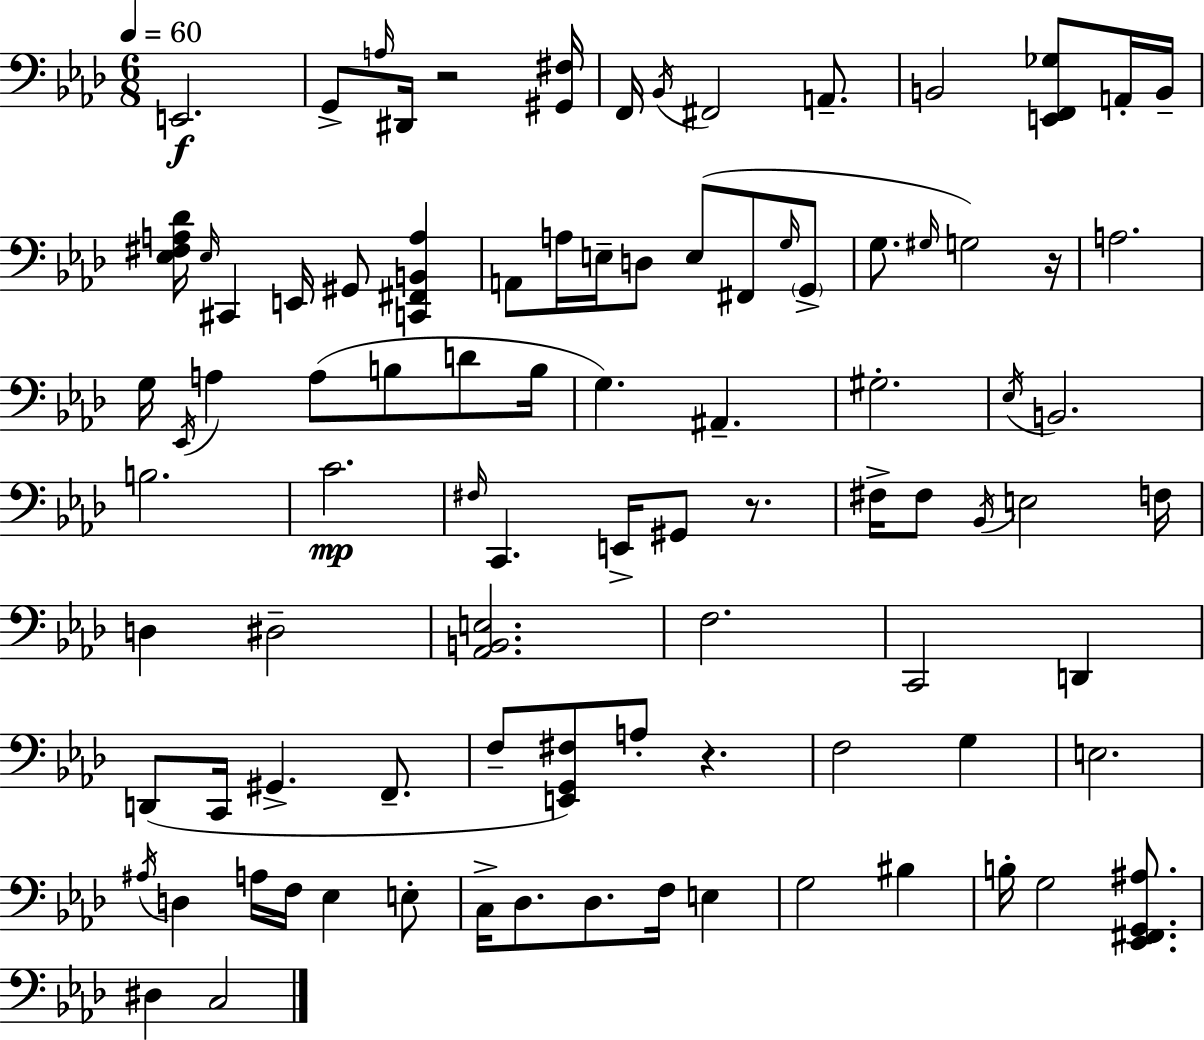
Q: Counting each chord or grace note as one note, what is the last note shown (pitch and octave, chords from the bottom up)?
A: C3